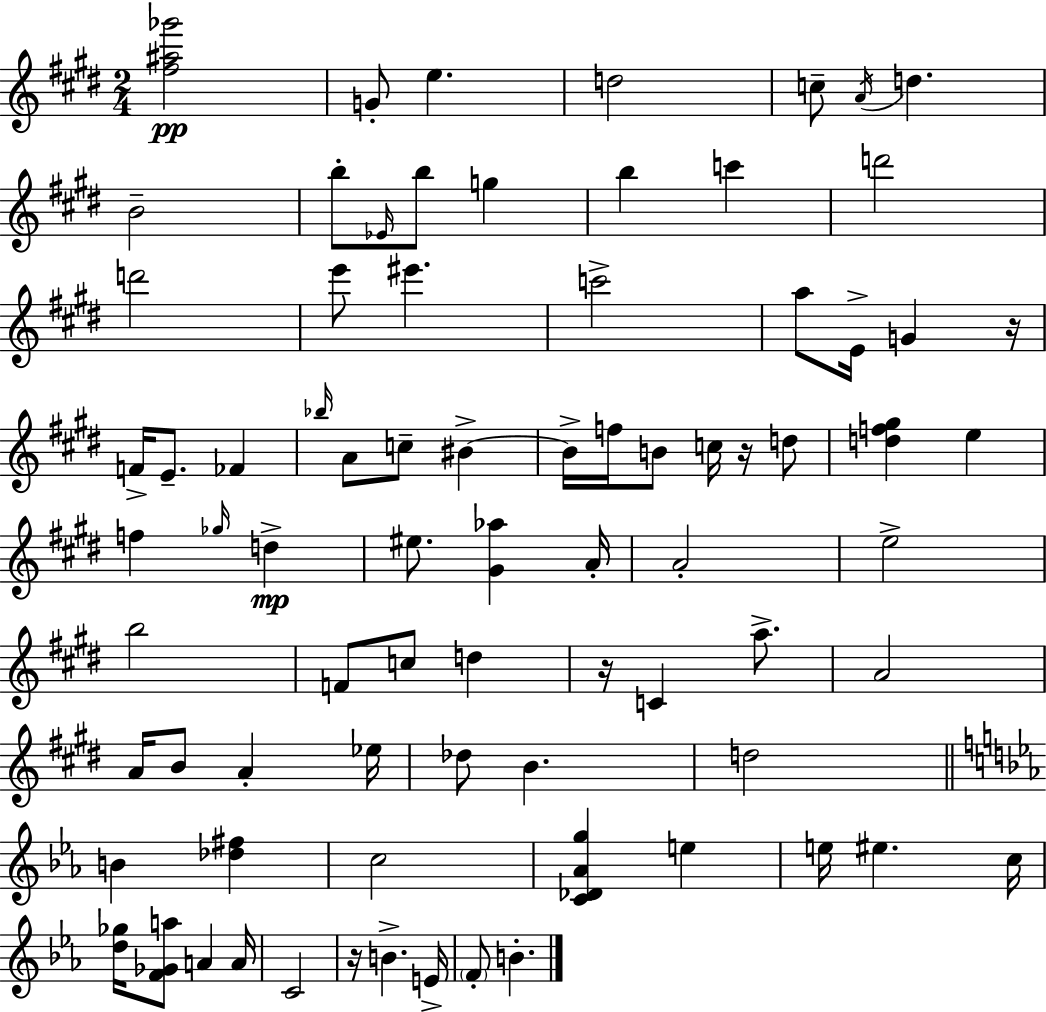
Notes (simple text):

[F#5,A#5,Gb6]/h G4/e E5/q. D5/h C5/e {A4/s} D5/q. B4/h B5/e {Eb4/s} B5/e G5/q B5/q C6/q D6/h D6/h E6/e E#6/q. C6/h A5/e E4/s G4/q R/s F4/s E4/e. Fb4/q {Bb5/s} A4/e C5/e B#4/q B#4/s F5/s B4/e C5/s R/s D5/e [D5,F5,G#5]/q E5/q F5/q {Gb5/s} D5/q E#5/e. [G#4,Ab5]/q A4/s A4/h E5/h B5/h F4/e C5/e D5/q R/s C4/q A5/e. A4/h A4/s B4/e A4/q Eb5/s Db5/e B4/q. D5/h B4/q [Db5,F#5]/q C5/h [C4,Db4,Ab4,G5]/q E5/q E5/s E#5/q. C5/s [D5,Gb5]/s [F4,Gb4,A5]/e A4/q A4/s C4/h R/s B4/q. E4/s F4/e B4/q.